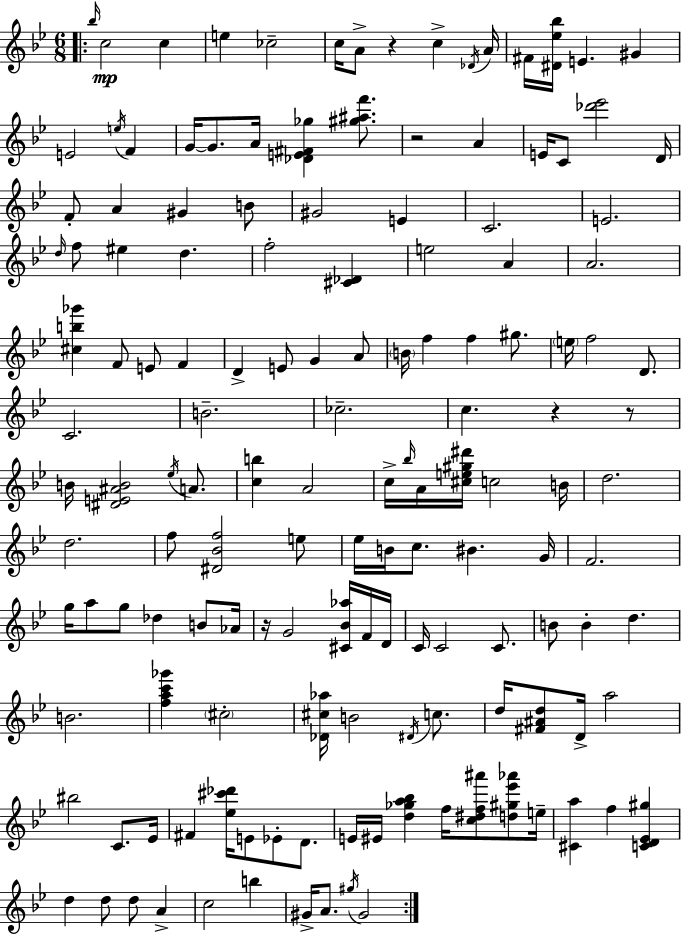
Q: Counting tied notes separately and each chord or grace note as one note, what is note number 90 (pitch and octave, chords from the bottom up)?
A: Db5